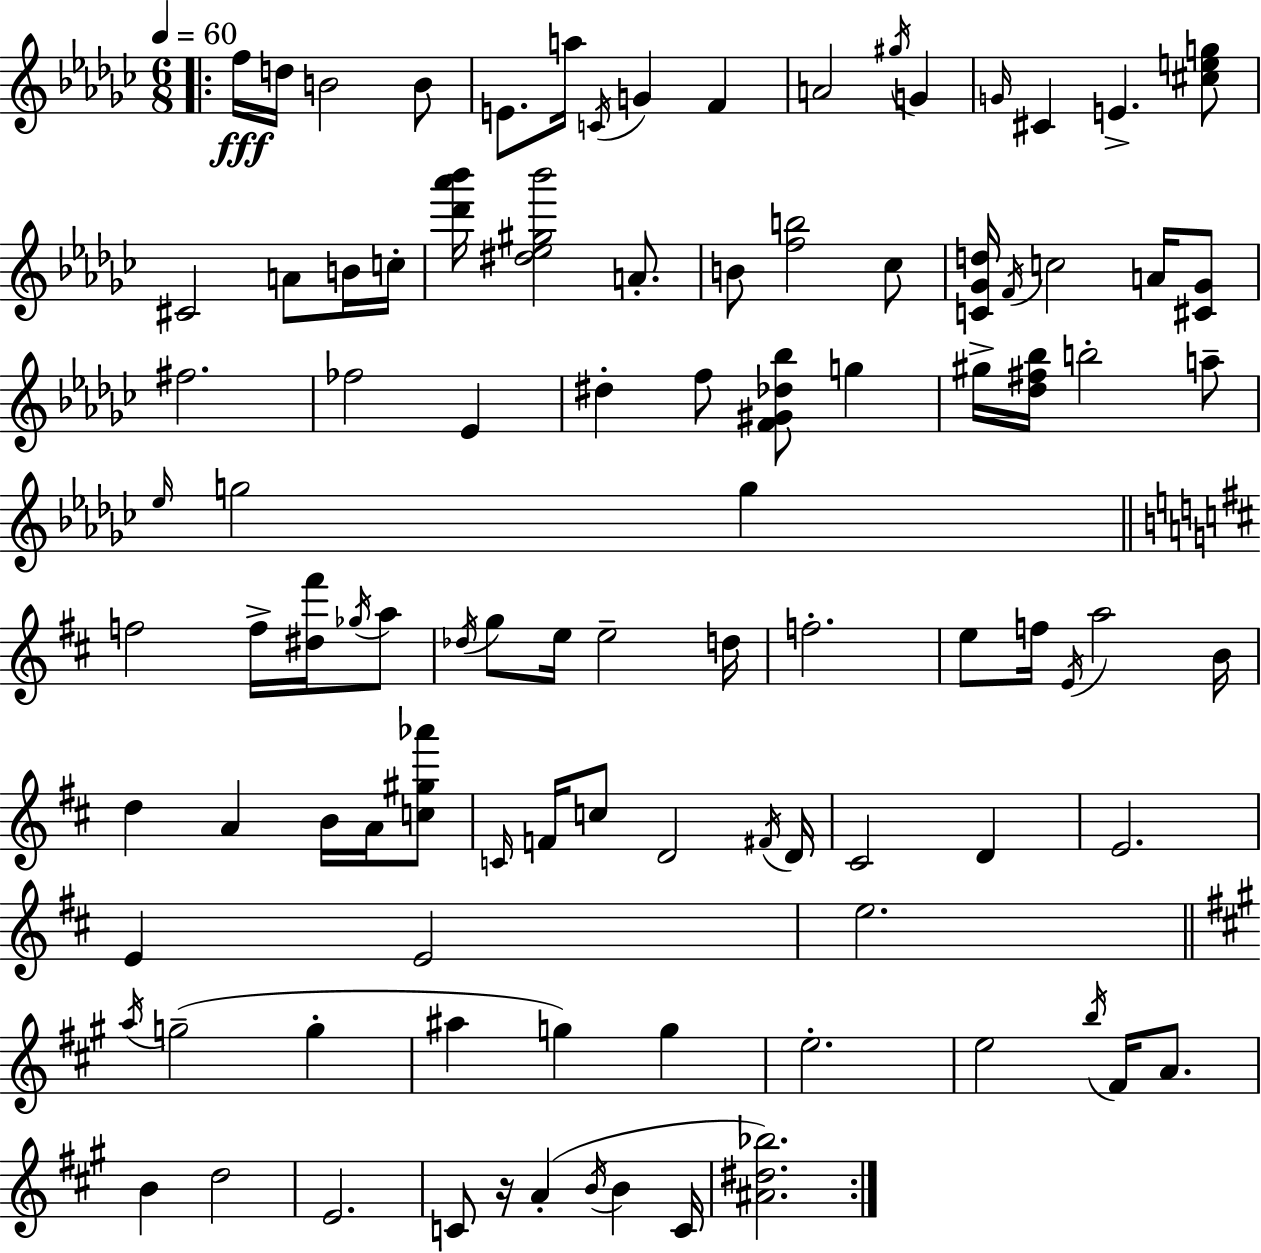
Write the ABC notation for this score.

X:1
T:
M:6/8
L:1/8
Q:1/4=60
K:Ebm
|: !fff!f/2 =d/2 =B4 =B | =E3/2 =a/2 {/=C/2} =G2 F2 | =A4 {/^g/2} =G2 | {=G/2} ^C2 !accent!=E3 [^c=e=g] |
^C4 =A =B/2 .=c/2 | [d'a'b']/2 [^de^gb']4 .=A3/2 | =B [f=b]4 c | [=CG=d]/2 {/F/2} =c4 =A/2 [^CG] |
^f6 | _f4 E2 | .^d2 f [F^G_db] =g2 | !accent!^g/2 [d^fb]/2 .=b4 !tenuto!=a |
{e/2} =g4 =g2 ||
K:Bm
=f4 !accent!=f/2 [^d^f']/2 {/_g/2} a | {/_d/2} g e/2 !tenuto!e4 =d/2 | .=f6 | e =f/2 {/E/2} a4 B/2 |
d2 A2 B/2 A/2 [=c^g_a'] | {=C/2} =F/2 =c D4 {/^F/2} D/2 | C4 D2 | E6 |
E2 E4 | e6 ||
K:A
{/a/2} (!tenuto!=g4 .=g2 | ^a2 =g2) =g2 | .e6 | e4 {/b/2} F/2 A3/2 |
B2 d4 | E6 | =C z/2 (.A2 {/B/2} B2 =C/2 | [^A^d_b]6) :|